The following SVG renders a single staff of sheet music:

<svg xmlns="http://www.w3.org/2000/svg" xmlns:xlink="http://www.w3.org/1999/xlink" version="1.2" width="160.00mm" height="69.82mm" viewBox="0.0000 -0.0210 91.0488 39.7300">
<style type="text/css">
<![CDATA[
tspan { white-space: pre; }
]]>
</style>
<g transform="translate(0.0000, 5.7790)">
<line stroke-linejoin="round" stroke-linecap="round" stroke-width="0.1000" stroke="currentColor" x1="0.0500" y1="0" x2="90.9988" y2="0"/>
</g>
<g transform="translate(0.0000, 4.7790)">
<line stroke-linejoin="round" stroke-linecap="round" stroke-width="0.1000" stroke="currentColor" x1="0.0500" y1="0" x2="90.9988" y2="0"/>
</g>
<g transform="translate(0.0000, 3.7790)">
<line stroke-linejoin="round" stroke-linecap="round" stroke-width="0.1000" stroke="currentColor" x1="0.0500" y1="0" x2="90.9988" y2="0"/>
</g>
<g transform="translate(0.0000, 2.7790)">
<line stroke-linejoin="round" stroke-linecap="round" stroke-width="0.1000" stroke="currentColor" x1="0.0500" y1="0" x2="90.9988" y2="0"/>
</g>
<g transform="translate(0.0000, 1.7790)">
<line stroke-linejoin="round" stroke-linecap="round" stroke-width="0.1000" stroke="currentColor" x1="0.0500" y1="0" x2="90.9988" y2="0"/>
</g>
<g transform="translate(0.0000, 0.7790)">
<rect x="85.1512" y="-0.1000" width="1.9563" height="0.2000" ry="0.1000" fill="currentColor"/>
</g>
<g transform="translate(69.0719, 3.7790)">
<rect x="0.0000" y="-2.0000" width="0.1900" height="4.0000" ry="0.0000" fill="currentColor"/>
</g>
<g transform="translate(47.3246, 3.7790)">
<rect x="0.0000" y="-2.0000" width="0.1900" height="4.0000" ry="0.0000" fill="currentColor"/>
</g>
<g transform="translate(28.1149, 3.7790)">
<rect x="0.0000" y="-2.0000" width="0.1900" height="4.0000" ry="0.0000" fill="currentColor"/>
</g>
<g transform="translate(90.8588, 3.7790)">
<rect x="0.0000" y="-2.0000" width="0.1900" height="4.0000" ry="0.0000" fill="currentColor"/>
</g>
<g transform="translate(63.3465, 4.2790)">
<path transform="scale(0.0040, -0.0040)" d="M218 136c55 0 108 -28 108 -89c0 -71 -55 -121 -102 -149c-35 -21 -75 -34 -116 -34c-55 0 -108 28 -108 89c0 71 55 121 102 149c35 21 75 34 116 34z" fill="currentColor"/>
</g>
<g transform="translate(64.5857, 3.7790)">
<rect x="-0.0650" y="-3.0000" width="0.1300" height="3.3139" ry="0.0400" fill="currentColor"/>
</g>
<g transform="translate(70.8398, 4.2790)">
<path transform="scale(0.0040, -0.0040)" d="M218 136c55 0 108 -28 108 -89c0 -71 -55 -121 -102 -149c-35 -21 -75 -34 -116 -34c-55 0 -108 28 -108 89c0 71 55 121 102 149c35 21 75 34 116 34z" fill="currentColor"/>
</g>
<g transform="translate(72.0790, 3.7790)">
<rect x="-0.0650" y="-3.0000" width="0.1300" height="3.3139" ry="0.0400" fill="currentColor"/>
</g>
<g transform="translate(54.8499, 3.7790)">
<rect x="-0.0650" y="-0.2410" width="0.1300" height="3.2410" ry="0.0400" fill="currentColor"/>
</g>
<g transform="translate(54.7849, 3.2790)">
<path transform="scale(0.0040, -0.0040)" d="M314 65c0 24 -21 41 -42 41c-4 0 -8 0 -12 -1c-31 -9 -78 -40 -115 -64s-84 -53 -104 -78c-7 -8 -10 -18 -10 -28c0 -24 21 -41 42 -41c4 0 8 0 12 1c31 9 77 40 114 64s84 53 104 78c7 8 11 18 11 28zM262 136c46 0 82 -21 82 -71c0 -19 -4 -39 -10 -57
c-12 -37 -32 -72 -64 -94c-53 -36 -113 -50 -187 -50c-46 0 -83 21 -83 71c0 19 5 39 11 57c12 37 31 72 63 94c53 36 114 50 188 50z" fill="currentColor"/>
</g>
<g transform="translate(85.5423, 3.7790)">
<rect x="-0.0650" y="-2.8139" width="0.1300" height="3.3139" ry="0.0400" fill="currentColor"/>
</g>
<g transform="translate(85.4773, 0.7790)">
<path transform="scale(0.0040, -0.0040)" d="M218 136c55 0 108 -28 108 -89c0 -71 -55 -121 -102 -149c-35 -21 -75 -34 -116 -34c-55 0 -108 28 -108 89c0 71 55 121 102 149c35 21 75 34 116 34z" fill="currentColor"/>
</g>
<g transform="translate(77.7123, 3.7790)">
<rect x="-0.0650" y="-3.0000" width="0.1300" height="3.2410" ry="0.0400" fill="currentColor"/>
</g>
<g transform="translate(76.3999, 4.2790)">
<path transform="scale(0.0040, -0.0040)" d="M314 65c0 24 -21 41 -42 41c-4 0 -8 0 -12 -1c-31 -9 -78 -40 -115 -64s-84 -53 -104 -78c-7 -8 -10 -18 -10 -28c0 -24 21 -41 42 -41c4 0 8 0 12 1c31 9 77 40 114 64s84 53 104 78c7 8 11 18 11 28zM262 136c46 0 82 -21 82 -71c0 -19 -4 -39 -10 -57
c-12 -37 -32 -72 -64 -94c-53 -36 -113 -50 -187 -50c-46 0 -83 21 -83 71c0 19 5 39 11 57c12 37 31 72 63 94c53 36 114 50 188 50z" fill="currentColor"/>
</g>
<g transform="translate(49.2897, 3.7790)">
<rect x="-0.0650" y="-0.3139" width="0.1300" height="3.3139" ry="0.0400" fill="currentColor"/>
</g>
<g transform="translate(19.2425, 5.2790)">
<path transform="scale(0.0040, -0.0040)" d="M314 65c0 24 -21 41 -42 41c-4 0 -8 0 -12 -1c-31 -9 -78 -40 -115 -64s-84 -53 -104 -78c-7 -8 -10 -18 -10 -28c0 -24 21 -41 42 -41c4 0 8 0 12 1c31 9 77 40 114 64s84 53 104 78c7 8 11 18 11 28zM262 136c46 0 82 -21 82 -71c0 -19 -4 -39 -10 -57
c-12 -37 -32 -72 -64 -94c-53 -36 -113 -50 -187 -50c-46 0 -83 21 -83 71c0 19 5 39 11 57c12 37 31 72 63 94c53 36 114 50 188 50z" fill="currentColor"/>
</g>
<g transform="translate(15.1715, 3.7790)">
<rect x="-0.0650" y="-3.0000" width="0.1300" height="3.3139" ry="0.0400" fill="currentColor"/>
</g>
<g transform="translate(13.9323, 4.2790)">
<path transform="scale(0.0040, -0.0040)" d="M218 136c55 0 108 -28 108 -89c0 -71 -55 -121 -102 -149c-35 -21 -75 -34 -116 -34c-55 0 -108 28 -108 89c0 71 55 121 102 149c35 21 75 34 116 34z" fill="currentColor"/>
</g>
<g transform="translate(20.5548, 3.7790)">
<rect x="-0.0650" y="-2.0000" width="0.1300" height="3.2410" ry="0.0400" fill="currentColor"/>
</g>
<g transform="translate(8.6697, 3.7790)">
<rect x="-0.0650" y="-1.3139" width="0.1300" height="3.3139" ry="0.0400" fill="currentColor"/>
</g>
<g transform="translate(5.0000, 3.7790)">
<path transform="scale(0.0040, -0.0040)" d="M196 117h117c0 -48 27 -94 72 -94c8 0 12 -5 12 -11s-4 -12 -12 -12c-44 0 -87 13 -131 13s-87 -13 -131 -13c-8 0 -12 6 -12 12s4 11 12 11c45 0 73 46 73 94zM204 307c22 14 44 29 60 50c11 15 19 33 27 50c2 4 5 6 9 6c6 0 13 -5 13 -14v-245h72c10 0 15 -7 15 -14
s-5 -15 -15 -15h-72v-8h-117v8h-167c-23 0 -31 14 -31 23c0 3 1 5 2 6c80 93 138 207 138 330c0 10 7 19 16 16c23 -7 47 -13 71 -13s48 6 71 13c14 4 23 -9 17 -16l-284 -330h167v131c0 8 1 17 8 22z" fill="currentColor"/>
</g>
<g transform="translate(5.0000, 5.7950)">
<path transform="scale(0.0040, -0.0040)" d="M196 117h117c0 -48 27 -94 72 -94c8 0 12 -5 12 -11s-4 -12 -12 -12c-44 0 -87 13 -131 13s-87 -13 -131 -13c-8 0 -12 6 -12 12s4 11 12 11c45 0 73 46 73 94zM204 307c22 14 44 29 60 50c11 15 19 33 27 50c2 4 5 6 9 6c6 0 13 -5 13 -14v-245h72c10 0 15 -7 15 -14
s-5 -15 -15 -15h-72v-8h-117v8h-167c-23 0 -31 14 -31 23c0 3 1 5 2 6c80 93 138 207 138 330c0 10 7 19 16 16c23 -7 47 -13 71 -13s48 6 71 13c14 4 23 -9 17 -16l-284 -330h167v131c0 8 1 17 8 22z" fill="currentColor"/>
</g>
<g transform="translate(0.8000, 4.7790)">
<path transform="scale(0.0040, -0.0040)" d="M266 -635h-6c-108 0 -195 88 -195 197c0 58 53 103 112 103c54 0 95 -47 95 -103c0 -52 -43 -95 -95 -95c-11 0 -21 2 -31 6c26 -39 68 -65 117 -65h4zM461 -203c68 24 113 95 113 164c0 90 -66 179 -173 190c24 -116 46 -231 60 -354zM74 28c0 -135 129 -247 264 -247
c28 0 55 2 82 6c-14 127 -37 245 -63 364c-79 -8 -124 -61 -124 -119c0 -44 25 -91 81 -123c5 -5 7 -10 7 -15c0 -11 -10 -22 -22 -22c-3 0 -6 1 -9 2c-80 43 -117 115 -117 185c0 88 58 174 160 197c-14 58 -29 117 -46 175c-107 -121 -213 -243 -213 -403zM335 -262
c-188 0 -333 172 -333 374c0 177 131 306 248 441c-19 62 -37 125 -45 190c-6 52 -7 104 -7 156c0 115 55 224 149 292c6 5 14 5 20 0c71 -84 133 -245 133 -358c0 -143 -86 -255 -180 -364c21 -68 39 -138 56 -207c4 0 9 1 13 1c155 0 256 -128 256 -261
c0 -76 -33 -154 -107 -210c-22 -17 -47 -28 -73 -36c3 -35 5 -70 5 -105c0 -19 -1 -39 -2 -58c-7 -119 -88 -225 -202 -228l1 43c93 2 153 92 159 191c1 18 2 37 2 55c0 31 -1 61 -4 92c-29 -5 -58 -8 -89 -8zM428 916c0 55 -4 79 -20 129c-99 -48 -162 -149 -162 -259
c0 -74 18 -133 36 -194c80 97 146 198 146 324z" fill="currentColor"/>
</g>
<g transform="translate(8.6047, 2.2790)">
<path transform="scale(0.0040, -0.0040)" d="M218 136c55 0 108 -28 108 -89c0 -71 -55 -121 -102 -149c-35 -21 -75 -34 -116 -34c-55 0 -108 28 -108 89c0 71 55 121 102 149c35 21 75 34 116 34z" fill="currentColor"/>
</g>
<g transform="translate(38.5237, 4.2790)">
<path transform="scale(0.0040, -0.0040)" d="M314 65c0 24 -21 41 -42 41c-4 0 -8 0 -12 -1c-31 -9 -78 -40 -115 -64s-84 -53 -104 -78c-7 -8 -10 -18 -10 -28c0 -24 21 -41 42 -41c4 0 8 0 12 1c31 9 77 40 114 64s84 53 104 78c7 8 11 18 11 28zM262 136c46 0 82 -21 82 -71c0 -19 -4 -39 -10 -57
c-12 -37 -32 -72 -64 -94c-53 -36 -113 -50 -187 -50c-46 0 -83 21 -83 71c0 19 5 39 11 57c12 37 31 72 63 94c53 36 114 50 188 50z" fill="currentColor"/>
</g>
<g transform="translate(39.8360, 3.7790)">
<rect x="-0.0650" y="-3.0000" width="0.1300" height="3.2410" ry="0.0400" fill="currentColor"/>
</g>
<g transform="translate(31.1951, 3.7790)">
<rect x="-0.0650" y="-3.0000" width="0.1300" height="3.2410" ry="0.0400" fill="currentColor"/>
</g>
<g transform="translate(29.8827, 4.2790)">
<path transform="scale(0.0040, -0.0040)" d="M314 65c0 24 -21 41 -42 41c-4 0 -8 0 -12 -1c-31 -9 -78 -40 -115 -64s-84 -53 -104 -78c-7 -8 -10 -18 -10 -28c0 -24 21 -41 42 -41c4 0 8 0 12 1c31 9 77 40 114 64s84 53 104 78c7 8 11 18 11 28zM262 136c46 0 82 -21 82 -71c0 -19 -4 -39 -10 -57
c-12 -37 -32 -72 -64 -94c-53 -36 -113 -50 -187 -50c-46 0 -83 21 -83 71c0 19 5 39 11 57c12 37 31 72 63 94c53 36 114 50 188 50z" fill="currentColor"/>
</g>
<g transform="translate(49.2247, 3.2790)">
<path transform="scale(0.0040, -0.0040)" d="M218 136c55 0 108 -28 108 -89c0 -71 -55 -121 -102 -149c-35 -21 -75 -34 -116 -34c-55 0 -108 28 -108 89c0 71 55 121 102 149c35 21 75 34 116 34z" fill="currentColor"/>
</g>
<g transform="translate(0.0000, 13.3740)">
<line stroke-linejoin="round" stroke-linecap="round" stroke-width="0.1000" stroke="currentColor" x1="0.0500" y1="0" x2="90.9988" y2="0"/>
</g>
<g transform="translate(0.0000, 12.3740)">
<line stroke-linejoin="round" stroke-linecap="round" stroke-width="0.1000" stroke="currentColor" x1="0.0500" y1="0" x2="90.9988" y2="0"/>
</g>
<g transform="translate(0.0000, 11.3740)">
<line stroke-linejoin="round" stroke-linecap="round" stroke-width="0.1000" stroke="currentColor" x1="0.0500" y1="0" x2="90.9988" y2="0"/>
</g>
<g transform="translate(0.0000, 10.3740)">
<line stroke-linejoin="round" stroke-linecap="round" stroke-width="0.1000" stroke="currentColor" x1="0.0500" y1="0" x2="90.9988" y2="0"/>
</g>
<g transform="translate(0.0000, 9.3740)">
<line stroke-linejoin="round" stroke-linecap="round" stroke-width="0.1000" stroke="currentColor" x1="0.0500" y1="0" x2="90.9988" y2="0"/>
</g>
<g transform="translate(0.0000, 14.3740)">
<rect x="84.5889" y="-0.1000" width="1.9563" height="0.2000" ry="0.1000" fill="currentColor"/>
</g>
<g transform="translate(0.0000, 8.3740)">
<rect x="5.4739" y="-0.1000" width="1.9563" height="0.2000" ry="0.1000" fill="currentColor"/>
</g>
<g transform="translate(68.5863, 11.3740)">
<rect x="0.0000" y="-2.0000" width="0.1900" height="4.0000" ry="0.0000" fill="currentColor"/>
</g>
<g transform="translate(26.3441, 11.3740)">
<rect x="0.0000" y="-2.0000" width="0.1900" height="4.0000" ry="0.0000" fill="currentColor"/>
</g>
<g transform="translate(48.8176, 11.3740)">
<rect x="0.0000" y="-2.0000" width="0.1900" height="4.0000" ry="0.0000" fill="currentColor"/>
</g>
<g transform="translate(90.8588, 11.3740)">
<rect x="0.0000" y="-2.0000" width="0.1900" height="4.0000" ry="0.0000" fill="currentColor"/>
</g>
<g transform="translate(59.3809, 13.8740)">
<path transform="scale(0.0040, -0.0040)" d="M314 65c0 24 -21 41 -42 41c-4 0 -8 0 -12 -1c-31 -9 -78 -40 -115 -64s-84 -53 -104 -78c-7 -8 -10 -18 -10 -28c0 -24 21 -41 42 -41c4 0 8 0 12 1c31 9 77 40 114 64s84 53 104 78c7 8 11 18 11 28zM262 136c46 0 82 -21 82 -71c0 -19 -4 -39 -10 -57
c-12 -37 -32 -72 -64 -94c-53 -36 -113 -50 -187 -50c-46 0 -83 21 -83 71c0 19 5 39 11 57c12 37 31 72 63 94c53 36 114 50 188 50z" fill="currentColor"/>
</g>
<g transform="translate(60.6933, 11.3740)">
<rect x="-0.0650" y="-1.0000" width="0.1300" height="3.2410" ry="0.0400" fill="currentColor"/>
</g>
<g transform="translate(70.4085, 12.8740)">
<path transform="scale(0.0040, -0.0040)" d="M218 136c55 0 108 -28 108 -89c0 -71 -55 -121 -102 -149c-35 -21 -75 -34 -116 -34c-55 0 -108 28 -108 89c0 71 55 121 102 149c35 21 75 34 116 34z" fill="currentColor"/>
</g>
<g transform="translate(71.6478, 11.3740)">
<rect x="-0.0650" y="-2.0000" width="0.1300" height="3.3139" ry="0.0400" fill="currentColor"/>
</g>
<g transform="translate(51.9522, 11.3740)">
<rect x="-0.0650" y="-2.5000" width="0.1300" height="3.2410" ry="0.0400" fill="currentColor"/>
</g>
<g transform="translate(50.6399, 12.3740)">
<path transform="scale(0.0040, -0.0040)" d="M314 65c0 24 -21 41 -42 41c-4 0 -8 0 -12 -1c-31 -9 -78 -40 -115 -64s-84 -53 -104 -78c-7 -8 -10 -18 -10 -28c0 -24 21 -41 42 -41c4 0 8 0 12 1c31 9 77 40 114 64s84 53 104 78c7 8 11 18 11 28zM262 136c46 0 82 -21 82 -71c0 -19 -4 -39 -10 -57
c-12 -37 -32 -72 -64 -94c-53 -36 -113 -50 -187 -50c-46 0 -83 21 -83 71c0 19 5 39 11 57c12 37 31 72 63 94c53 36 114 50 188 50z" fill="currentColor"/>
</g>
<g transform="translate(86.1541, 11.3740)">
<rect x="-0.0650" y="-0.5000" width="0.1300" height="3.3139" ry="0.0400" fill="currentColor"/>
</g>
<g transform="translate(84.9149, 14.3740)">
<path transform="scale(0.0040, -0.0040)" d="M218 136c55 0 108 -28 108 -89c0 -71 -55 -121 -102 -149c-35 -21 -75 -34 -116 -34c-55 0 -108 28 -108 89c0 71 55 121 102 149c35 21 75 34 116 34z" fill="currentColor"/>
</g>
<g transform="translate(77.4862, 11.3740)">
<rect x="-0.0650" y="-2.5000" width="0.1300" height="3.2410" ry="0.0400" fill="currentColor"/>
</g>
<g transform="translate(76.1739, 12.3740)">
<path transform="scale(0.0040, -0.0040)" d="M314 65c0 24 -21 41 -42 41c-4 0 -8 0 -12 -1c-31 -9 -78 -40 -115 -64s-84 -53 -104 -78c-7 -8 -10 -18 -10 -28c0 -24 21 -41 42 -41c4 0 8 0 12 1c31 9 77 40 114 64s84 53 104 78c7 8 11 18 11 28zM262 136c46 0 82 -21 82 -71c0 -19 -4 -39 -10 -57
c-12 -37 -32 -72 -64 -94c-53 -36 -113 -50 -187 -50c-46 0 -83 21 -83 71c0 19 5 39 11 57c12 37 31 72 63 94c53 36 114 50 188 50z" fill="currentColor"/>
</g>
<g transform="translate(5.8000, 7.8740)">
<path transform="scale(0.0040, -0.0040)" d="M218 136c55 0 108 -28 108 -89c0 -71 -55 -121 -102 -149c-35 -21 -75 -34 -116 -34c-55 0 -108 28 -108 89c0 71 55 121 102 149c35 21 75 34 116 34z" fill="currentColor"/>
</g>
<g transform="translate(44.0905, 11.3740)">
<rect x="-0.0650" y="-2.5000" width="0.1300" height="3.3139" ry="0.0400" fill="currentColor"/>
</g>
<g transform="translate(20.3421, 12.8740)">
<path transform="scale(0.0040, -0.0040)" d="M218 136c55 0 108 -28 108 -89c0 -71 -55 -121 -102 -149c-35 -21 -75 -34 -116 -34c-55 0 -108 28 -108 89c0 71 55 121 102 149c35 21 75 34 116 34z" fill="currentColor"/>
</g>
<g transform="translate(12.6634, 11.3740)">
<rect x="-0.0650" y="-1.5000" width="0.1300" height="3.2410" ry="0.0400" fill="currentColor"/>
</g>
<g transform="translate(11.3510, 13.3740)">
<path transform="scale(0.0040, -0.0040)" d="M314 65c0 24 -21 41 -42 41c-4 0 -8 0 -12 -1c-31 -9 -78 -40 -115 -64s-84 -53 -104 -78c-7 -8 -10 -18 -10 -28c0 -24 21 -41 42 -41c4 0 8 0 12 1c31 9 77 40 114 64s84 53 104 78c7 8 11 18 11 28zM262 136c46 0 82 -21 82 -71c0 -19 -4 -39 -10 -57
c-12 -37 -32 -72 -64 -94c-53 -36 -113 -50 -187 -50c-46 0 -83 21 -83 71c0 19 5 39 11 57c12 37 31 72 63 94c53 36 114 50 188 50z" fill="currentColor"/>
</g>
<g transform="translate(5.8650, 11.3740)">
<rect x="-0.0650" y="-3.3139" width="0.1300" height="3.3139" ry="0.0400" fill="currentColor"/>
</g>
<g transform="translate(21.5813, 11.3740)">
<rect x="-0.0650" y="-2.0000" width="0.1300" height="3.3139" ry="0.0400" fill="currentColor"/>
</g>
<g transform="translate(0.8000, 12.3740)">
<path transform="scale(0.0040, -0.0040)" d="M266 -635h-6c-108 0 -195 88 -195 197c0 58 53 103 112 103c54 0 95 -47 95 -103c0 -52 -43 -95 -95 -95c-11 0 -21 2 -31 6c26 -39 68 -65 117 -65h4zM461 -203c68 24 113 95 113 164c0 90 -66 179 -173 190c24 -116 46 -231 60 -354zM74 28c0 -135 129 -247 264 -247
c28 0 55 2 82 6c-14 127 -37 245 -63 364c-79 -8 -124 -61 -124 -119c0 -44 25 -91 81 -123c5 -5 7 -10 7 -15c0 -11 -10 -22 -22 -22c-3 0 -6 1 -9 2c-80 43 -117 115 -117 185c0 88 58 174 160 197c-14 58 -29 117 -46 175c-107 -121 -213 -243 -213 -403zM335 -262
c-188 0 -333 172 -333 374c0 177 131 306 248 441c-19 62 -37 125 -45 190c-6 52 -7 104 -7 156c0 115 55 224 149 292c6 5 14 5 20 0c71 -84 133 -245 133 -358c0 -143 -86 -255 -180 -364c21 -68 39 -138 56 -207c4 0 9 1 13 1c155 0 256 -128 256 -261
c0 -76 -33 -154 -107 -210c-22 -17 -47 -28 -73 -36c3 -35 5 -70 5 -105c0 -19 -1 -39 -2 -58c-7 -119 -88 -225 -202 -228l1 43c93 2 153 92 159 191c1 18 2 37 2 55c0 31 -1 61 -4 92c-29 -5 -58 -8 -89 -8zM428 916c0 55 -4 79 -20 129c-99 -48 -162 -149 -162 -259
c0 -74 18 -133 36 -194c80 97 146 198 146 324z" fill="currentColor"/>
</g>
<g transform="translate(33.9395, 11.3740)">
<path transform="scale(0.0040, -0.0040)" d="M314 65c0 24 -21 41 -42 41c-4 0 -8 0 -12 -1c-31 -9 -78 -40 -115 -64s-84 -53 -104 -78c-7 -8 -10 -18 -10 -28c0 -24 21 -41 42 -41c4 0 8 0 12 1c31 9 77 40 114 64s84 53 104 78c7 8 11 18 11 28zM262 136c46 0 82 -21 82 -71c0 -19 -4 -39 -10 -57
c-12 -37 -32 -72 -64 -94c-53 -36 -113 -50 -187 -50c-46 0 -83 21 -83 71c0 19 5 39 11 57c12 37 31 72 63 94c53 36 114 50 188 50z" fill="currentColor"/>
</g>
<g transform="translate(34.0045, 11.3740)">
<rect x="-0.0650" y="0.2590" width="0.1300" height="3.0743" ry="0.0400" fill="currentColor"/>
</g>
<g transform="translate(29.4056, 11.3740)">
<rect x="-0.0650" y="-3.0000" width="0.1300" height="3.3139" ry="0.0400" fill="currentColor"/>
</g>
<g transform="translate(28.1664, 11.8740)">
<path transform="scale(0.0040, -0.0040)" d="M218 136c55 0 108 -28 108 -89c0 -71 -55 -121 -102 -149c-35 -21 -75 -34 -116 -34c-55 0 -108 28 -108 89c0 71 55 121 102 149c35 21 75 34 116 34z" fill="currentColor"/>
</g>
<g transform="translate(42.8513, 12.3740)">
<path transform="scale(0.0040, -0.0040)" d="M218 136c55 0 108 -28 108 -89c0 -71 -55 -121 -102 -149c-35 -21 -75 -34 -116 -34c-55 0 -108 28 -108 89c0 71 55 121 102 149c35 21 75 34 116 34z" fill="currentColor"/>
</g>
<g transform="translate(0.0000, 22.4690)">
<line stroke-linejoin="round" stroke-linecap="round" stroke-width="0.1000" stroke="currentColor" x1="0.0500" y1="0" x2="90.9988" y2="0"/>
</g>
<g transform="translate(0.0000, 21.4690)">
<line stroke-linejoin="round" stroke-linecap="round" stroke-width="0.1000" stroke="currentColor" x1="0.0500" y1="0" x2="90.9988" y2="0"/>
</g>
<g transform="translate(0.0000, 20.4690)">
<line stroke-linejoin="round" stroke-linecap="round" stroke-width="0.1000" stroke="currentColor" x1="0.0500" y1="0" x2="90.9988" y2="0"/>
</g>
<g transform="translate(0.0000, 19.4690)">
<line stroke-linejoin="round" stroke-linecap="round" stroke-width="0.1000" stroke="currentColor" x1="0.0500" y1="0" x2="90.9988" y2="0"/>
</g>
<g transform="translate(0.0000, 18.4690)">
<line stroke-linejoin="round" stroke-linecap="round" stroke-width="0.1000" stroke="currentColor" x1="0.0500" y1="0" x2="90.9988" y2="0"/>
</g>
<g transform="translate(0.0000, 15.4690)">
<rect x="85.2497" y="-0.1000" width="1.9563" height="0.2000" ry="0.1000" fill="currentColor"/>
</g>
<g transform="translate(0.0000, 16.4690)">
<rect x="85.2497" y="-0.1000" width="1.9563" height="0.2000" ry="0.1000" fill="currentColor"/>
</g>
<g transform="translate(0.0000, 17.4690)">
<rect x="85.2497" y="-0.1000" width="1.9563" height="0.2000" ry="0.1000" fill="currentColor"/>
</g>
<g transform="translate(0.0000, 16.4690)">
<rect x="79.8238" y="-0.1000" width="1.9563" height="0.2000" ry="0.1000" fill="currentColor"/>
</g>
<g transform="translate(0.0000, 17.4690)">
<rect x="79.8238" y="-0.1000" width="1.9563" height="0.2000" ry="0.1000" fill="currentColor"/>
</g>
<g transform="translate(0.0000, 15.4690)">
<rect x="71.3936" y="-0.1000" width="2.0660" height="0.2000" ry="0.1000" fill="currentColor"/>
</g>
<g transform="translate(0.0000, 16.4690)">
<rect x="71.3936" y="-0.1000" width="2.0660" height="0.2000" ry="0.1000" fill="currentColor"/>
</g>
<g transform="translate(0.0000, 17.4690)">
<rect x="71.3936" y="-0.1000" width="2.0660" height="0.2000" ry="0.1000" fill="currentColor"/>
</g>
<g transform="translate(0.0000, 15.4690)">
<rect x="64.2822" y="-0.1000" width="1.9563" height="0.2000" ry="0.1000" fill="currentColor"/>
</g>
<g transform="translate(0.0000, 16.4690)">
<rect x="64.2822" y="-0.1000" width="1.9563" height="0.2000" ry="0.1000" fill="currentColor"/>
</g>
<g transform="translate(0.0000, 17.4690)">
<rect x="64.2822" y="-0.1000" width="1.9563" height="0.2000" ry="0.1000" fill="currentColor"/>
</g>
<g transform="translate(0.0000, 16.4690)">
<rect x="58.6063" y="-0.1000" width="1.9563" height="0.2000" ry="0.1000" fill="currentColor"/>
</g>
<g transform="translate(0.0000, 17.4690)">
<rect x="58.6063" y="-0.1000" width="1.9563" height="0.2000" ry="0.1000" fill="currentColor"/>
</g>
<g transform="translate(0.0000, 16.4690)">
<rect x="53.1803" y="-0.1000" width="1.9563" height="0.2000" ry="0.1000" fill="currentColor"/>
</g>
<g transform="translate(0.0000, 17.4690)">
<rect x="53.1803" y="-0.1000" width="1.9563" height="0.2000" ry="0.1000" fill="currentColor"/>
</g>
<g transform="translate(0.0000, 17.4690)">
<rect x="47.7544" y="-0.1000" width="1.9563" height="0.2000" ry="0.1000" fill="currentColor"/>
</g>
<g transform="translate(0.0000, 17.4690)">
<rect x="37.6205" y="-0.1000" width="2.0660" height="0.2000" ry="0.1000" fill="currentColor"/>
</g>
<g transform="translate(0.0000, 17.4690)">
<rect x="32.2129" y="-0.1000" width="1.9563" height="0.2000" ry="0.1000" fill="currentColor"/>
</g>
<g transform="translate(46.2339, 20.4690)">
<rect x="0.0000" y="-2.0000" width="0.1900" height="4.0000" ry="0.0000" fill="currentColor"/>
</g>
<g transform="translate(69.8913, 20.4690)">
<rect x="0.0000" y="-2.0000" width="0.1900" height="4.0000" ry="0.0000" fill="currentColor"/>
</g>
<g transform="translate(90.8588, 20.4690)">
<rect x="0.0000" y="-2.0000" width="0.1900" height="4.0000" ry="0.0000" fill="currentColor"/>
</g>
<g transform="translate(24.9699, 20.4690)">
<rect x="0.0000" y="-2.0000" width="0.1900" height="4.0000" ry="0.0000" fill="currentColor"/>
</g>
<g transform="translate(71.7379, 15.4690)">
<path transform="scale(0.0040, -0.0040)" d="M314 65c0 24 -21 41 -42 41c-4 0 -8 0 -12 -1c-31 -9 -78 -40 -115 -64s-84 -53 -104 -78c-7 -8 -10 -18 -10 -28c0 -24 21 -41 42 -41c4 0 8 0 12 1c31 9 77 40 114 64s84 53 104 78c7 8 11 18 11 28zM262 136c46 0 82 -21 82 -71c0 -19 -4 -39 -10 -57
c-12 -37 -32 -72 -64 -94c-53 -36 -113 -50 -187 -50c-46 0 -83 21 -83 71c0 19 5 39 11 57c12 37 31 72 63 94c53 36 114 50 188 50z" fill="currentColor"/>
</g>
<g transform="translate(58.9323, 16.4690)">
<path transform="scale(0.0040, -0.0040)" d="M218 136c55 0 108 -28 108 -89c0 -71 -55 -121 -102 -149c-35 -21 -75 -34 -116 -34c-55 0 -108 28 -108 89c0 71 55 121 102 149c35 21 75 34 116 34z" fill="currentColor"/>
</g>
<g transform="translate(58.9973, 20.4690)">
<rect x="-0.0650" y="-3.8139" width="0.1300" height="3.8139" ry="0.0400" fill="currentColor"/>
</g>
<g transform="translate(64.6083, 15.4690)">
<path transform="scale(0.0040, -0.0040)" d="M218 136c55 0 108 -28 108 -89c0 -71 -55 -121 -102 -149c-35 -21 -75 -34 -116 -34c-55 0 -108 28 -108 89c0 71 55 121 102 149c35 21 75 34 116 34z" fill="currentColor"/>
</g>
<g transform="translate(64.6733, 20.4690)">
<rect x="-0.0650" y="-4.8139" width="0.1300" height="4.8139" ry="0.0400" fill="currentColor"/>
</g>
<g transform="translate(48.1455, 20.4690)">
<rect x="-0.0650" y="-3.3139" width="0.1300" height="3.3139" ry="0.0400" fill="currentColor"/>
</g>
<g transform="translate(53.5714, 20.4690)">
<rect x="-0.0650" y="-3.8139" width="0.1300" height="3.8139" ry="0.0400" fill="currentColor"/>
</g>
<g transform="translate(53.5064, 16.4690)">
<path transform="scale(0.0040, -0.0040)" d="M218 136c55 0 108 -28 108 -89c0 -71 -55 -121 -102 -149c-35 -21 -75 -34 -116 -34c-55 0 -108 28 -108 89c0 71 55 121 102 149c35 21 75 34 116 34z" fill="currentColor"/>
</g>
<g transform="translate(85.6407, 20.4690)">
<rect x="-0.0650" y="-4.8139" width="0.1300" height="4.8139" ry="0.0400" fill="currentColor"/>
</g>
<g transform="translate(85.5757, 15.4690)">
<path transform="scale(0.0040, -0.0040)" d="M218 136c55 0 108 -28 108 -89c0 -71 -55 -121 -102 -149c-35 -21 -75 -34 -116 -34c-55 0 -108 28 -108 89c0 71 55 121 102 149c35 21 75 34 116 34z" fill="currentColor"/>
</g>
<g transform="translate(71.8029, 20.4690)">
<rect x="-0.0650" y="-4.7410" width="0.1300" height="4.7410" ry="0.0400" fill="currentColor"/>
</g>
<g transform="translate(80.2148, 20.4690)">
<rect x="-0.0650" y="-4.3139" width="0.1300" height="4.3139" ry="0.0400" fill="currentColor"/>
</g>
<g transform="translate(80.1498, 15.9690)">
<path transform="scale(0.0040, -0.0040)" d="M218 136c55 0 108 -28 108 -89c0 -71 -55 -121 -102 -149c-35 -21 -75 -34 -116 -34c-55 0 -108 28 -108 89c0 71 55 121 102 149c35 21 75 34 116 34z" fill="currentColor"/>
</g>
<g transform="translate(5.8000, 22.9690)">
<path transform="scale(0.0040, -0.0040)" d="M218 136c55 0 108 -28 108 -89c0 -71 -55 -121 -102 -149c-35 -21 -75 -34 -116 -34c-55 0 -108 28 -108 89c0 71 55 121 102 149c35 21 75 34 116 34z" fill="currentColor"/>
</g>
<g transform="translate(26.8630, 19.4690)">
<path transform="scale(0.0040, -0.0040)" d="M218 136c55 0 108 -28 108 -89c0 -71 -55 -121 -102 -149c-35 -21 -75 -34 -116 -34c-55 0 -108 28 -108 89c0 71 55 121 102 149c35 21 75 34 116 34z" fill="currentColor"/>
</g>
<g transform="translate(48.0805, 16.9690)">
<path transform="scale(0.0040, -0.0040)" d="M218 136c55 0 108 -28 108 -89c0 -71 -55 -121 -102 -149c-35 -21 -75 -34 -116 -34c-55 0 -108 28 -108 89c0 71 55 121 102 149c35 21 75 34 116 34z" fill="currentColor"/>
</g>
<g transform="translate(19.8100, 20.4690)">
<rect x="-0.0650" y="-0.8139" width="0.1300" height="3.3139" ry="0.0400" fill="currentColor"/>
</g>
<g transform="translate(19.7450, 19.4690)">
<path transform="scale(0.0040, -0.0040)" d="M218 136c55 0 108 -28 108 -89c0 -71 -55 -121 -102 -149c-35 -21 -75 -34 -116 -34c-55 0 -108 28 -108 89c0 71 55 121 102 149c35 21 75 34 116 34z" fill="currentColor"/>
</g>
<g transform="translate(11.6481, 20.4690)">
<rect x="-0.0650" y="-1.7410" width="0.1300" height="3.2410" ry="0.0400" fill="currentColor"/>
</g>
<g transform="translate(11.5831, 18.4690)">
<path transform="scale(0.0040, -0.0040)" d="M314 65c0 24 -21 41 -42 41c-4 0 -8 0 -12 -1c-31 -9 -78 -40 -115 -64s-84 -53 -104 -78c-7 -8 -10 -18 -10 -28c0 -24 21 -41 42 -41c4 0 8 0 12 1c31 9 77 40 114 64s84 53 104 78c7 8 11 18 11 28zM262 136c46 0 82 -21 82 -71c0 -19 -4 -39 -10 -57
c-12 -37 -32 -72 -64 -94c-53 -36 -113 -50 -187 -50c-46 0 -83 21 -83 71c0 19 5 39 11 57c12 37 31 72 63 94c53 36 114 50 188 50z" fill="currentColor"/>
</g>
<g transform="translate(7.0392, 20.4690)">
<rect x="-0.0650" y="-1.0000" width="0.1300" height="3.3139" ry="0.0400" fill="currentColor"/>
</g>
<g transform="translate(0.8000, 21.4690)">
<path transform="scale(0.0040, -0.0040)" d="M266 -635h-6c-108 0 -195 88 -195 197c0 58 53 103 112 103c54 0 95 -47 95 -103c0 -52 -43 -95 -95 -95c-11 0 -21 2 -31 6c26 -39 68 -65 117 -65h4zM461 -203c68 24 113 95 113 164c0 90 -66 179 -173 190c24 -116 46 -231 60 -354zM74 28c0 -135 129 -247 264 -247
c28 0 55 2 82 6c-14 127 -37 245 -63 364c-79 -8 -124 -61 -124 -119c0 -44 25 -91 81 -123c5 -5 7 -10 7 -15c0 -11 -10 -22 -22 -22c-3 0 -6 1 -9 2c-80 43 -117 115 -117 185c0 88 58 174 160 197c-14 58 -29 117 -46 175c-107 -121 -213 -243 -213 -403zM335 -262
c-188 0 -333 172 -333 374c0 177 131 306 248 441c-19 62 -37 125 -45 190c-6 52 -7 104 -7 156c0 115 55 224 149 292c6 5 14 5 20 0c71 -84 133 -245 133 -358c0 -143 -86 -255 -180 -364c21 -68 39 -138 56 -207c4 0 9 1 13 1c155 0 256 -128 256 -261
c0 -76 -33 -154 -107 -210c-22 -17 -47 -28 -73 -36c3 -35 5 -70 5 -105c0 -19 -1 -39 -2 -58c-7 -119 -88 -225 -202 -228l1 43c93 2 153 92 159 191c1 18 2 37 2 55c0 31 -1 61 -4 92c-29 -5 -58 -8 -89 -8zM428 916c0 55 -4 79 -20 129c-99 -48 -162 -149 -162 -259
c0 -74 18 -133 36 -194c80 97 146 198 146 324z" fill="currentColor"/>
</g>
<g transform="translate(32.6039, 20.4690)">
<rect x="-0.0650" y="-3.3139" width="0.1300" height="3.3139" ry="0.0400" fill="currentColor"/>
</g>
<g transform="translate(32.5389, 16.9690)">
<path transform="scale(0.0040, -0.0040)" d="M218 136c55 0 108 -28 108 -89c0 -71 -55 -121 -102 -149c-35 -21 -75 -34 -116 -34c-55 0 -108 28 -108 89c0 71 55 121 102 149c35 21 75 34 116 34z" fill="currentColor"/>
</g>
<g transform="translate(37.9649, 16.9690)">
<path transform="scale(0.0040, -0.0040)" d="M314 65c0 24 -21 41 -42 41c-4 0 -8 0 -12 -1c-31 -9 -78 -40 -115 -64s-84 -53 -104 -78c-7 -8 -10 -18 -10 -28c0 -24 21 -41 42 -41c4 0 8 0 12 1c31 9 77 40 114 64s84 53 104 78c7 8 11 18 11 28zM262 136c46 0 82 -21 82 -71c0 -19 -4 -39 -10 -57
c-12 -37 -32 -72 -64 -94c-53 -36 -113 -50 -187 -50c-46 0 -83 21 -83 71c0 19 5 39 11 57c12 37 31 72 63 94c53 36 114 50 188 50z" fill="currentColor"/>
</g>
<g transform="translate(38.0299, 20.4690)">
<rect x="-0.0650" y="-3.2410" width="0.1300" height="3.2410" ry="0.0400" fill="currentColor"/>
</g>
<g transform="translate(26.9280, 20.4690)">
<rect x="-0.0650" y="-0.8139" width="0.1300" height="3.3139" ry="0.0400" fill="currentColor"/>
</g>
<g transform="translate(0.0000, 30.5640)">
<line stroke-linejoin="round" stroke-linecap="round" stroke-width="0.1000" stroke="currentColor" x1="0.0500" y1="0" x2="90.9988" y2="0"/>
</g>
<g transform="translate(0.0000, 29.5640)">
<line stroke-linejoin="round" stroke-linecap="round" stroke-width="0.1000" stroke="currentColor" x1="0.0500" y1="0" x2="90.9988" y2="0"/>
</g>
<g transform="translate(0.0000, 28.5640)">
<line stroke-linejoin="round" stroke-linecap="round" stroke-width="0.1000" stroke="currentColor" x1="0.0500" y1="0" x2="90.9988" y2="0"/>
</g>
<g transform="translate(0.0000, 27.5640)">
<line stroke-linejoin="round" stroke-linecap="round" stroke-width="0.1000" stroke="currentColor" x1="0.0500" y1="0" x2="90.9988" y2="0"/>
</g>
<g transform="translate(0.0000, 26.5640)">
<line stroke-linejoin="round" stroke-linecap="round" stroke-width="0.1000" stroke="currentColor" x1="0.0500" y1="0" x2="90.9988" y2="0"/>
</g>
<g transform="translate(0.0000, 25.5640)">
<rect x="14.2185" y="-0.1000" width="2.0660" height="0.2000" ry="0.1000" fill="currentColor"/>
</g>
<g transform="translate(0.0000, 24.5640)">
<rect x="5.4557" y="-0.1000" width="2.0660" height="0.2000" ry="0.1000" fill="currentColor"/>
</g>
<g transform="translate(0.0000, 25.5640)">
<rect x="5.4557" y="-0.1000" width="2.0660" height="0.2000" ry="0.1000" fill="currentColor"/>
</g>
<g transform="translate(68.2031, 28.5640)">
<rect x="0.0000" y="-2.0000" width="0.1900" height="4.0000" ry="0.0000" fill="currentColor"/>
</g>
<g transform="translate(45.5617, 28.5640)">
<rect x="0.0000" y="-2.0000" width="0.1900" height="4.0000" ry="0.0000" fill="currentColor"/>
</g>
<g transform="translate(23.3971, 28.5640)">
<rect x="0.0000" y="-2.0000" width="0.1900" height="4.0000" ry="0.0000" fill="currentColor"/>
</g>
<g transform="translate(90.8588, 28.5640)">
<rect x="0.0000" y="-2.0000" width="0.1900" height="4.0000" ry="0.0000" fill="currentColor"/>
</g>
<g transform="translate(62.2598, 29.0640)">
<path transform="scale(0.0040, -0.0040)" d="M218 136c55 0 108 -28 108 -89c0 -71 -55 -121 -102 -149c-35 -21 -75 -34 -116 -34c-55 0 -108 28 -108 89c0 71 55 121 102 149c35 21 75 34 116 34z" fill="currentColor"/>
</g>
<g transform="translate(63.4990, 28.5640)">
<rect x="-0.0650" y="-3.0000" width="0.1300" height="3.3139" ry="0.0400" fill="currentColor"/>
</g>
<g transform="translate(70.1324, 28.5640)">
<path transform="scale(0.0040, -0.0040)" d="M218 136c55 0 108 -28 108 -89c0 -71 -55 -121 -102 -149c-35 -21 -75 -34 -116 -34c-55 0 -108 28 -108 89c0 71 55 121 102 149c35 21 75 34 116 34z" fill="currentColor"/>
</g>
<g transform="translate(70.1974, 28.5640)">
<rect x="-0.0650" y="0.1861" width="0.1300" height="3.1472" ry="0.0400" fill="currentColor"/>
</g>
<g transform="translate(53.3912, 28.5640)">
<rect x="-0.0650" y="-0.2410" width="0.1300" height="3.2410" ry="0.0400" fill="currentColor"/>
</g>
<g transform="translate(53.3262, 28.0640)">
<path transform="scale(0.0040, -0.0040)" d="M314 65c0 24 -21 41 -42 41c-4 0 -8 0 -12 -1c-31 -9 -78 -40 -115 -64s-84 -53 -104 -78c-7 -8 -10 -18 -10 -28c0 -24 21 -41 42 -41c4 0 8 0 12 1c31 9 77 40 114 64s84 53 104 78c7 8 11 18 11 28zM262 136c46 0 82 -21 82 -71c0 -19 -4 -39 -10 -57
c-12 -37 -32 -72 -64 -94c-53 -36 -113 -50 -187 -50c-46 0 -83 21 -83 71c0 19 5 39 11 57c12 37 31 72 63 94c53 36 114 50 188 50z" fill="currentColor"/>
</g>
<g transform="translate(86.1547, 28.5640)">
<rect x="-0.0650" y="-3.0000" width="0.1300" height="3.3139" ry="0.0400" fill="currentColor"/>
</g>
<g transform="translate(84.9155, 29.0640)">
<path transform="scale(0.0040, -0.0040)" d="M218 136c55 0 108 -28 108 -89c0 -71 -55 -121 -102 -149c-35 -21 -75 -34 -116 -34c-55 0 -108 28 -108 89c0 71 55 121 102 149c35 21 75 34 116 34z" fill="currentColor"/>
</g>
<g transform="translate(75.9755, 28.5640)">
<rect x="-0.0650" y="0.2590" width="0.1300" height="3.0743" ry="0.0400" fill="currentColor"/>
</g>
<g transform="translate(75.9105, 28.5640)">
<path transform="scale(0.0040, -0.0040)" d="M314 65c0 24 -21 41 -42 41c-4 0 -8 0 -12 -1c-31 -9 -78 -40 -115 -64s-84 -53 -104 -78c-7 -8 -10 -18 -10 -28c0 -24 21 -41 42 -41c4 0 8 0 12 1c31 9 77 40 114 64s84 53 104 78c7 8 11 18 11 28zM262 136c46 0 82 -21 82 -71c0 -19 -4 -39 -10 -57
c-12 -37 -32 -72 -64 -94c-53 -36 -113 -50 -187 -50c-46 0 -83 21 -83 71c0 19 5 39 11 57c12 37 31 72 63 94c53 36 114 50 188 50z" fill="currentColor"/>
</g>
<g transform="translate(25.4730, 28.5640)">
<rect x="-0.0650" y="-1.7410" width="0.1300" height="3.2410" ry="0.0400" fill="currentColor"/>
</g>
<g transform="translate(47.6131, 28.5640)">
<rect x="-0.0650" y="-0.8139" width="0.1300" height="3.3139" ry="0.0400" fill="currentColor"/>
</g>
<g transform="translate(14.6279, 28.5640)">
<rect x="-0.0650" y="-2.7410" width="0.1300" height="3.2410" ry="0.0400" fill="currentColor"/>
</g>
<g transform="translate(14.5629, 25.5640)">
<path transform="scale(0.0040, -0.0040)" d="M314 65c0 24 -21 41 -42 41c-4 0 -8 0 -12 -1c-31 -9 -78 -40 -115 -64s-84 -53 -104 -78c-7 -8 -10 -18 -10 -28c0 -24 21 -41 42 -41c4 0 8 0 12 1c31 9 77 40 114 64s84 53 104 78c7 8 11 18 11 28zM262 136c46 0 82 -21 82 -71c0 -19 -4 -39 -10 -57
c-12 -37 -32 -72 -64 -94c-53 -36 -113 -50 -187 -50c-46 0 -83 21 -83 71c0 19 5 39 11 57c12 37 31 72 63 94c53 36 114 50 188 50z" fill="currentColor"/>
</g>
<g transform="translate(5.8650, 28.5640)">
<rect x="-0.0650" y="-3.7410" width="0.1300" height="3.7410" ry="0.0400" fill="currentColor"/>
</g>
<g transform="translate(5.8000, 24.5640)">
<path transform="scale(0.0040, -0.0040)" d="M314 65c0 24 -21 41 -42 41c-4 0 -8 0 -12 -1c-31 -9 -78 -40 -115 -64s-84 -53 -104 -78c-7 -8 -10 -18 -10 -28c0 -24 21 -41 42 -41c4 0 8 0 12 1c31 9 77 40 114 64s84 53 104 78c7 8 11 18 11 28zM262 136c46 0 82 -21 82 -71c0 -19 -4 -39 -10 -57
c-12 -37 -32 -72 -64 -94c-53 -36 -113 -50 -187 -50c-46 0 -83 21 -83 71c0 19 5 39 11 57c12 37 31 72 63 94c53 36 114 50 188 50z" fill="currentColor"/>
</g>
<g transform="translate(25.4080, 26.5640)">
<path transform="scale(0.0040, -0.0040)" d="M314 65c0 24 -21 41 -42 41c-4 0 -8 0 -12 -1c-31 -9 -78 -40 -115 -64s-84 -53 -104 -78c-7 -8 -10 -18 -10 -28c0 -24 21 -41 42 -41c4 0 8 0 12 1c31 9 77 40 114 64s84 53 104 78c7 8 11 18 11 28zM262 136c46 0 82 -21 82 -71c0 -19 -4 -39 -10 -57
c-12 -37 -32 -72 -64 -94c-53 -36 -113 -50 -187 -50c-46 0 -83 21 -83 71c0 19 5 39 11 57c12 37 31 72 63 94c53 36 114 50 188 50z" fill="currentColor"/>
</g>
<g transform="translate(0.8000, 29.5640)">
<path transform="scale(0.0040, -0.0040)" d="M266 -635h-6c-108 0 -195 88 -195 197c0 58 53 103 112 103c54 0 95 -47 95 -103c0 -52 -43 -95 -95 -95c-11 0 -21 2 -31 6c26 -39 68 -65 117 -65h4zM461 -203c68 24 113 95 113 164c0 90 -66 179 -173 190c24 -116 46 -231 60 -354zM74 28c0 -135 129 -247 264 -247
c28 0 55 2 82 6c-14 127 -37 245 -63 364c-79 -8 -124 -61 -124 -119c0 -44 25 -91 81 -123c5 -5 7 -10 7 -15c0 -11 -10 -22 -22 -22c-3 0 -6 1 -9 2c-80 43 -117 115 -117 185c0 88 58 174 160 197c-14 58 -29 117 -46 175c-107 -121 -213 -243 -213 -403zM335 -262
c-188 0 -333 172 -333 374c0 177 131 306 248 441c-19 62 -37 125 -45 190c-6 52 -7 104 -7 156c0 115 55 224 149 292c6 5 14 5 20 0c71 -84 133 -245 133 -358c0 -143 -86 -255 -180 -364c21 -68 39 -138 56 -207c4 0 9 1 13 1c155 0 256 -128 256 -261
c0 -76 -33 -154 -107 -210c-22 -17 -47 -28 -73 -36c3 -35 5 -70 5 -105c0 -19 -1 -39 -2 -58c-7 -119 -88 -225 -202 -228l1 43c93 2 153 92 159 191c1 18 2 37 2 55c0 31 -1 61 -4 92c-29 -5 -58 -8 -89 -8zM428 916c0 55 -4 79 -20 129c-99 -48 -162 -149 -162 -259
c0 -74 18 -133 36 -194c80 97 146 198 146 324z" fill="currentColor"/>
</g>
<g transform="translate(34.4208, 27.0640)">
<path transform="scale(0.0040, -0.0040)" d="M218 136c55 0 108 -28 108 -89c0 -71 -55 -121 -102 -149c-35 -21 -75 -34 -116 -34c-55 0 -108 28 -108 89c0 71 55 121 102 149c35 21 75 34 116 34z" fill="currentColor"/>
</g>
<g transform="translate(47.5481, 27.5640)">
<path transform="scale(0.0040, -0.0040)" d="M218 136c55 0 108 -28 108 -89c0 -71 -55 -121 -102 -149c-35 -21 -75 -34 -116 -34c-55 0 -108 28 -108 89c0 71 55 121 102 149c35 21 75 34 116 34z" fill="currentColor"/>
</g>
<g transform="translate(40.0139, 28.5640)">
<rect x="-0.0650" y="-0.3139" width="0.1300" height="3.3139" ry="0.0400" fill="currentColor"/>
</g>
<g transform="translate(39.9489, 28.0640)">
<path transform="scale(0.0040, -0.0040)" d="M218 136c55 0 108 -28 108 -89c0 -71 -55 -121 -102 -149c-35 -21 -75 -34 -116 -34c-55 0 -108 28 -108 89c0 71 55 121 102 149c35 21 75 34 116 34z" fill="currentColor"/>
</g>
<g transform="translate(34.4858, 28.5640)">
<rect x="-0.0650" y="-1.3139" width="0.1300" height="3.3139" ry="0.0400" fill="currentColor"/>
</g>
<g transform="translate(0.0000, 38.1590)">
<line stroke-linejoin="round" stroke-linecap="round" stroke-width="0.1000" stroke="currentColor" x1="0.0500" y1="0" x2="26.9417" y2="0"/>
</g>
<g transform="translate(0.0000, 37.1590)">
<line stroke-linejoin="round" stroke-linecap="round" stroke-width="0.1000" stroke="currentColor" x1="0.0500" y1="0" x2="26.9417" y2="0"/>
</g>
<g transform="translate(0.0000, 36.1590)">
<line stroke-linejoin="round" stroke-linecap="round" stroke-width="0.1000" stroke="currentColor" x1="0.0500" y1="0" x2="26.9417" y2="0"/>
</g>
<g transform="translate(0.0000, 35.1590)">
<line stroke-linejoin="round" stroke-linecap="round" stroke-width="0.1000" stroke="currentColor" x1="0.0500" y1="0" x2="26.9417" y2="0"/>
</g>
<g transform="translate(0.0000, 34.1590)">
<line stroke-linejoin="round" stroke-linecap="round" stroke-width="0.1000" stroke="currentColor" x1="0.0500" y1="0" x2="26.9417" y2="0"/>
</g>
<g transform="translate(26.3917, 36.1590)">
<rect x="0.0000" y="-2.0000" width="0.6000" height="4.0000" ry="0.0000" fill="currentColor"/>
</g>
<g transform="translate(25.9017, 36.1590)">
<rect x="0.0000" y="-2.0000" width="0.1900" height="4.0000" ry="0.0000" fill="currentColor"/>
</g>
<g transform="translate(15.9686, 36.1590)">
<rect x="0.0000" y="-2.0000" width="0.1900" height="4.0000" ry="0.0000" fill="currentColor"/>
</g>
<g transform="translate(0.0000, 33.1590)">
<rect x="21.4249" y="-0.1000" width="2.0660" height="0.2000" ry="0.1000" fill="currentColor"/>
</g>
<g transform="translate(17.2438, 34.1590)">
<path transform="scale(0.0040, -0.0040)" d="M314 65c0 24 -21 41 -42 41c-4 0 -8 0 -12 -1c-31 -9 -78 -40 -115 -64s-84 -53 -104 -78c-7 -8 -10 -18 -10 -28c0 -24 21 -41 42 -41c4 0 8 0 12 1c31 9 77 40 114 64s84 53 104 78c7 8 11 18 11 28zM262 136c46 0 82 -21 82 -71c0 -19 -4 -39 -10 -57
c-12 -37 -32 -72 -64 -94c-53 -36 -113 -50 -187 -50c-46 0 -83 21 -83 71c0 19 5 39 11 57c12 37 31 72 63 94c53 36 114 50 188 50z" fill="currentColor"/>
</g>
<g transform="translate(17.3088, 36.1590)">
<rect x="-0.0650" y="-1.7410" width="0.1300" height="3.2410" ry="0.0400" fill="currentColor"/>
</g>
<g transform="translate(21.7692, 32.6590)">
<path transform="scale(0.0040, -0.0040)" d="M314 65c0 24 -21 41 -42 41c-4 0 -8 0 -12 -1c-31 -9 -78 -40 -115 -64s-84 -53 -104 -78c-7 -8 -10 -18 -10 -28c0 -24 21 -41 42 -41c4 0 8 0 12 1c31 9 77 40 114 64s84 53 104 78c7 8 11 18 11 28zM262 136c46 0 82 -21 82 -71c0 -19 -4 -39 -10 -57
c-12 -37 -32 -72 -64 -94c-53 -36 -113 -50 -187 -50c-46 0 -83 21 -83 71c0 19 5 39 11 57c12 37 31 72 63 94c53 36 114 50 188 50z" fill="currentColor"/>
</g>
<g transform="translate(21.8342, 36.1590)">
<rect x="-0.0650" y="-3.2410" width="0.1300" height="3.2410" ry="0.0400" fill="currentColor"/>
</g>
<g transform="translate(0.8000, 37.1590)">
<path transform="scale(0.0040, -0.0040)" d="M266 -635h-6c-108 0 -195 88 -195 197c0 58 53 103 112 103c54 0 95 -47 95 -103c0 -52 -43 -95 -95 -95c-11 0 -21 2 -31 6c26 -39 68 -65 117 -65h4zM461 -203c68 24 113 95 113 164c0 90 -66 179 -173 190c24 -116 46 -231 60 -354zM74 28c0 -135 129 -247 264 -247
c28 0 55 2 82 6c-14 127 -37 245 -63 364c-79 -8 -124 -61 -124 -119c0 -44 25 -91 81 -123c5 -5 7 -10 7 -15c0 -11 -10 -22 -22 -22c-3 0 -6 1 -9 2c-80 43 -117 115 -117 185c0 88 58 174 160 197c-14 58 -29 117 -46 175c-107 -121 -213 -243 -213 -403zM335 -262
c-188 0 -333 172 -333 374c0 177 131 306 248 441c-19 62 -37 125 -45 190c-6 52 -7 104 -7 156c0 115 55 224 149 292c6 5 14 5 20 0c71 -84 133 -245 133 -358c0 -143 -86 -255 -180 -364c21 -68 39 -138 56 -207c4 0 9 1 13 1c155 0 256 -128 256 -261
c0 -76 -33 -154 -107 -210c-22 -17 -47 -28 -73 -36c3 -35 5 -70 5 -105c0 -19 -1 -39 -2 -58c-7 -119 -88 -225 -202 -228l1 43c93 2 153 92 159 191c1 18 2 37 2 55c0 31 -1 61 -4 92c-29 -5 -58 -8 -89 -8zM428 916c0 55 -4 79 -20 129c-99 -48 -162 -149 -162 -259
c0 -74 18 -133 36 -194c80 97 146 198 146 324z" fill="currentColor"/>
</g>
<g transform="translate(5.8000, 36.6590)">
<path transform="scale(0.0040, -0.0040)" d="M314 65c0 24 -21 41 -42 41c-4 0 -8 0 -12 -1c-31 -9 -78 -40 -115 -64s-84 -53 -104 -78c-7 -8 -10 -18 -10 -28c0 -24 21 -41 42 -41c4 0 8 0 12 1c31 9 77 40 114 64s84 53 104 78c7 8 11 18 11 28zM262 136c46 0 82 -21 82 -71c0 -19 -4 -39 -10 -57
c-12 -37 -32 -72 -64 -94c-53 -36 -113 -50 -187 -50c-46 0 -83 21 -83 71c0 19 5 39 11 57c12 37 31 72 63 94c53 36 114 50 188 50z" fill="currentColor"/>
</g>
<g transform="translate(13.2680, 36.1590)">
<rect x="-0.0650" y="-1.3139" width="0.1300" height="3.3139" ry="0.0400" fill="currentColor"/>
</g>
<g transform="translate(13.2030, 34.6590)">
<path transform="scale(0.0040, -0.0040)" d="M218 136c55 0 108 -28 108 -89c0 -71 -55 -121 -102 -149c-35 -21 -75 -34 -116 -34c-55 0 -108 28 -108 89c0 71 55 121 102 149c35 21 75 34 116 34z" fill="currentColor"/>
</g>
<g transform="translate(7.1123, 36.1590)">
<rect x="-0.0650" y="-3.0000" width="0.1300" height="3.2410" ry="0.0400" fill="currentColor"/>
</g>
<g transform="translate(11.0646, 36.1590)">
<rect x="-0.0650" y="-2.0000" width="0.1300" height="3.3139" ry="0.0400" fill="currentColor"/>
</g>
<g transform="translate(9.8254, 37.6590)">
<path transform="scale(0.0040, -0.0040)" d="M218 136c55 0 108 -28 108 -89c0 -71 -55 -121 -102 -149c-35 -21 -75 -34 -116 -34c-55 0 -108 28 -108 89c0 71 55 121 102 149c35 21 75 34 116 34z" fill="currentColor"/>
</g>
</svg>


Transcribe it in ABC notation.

X:1
T:
M:4/4
L:1/8
K:C
e2 A2 F4 | A4 A4 | c2 c4 A2 | A2 A4 a2 |
b2 E4 F2 | A2 B4 G2 | G4 D4 | F2 G4 C2 |
D2 f4 d2 | d2 b2 b4 | b2 c'2 c'2 e'2 | e'4 d'2 e'2 |
c'4 a4 | f4 e2 c2 | d2 c4 A2 | B2 B4 A2 |
A4 F2 e2 | f4 b4 |]